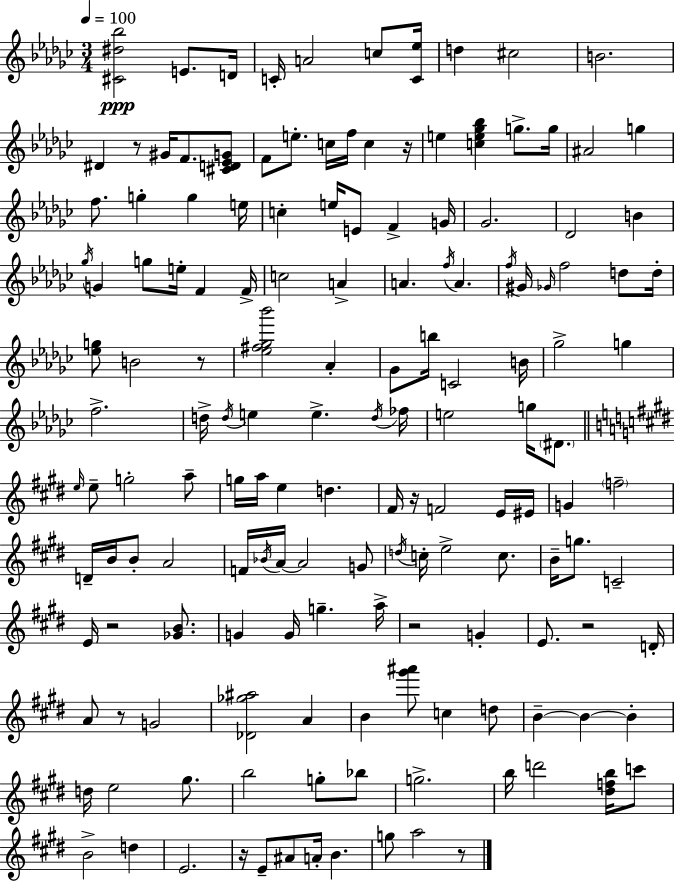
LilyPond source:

{
  \clef treble
  \numericTimeSignature
  \time 3/4
  \key ees \minor
  \tempo 4 = 100
  <cis' dis'' bes''>2\ppp e'8. d'16 | c'16-. a'2 c''8 <c' ees''>16 | d''4 cis''2 | b'2. | \break dis'4 r8 gis'16 f'8. <cis' d' ees' g'>8 | f'8 e''8.-. c''16 f''16 c''4 r16 | e''4 <c'' e'' ges'' bes''>4 g''8.-> g''16 | ais'2 g''4 | \break f''8. g''4-. g''4 e''16 | c''4-. e''16 e'8 f'4-> g'16 | ges'2. | des'2 b'4 | \break \acciaccatura { ges''16 } g'4 g''8 e''16-. f'4 f'16-> | c''2 a'4-> | a'4. \acciaccatura { f''16 } a'4. | \acciaccatura { f''16 } gis'16 \grace { ges'16 } f''2 d''8 d''16-. | \break <ees'' g''>8 b'2 r8 | <ees'' fis'' ges'' bes'''>2 aes'4-. | ges'8 b''16 c'2 b'16 | ges''2-> g''4 | \break f''2.-> | d''16-> \acciaccatura { d''16 } e''4 e''4.-> \acciaccatura { d''16 } fes''16 | e''2 g''16 \parenthesize dis'8. | \bar "||" \break \key e \major \grace { e''16 } e''8-- g''2-. a''8-- | g''16 a''16 e''4 d''4. | fis'16 r16 f'2 e'16 eis'16 | g'4 \parenthesize f''2-- | \break d'16-- b'16 b'8-. a'2 | f'16 \acciaccatura { bes'16 } a'16~ a'2 g'8 | \acciaccatura { d''16 } c''16-. e''2-> c''8. | b'16-- g''8. c'2-- | \break e'16 r2 <ges' b'>8. | g'4 g'16 g''4.-- a''16-> | r2 g'4-. | e'8. r2 d'16-. | \break a'8 r8 g'2 | <des' ges'' ais''>2 a'4 | b'4 <gis''' ais'''>8 c''4 d''8 | b'4--~ b'4~ b'4-. | \break d''16 e''2 gis''8. | b''2 g''8-. bes''8 | g''2.-> | b''16 d'''2 <dis'' f'' b''>16 c'''8 | \break b'2-> d''4 | e'2. | r16 e'8-- ais'8 a'16-. b'4. | g''8 a''2 r8 | \break \bar "|."
}